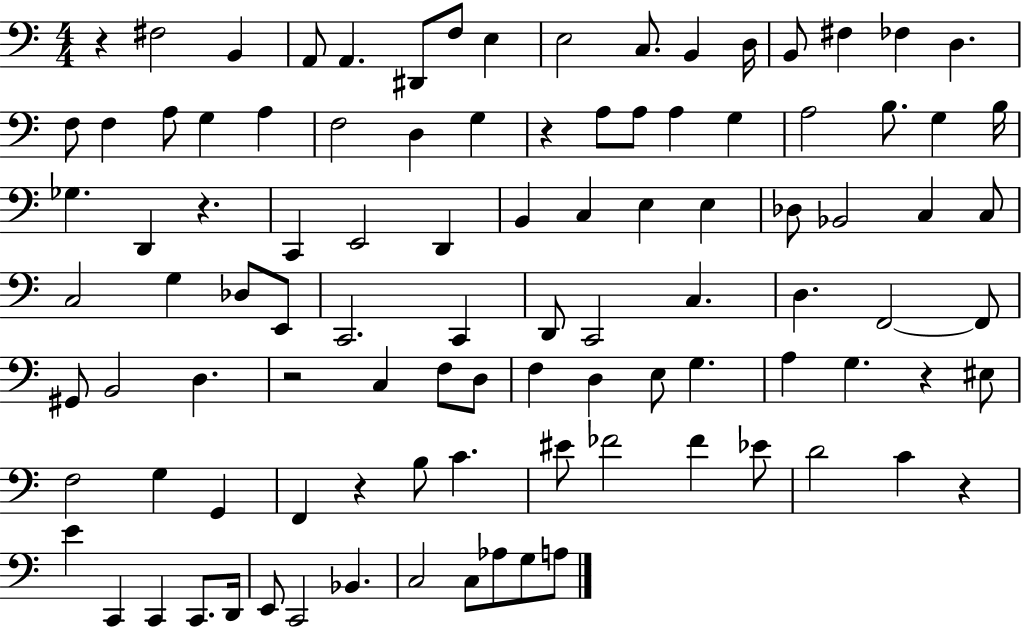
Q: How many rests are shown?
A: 7